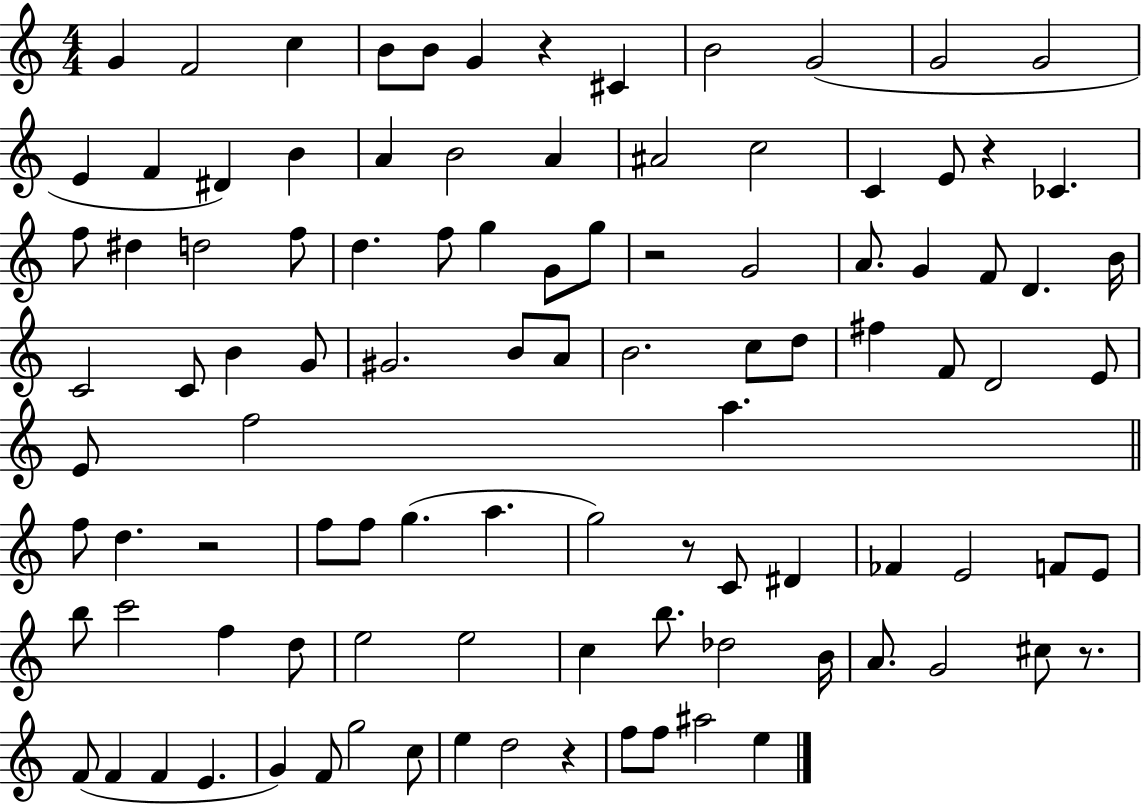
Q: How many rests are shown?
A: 7